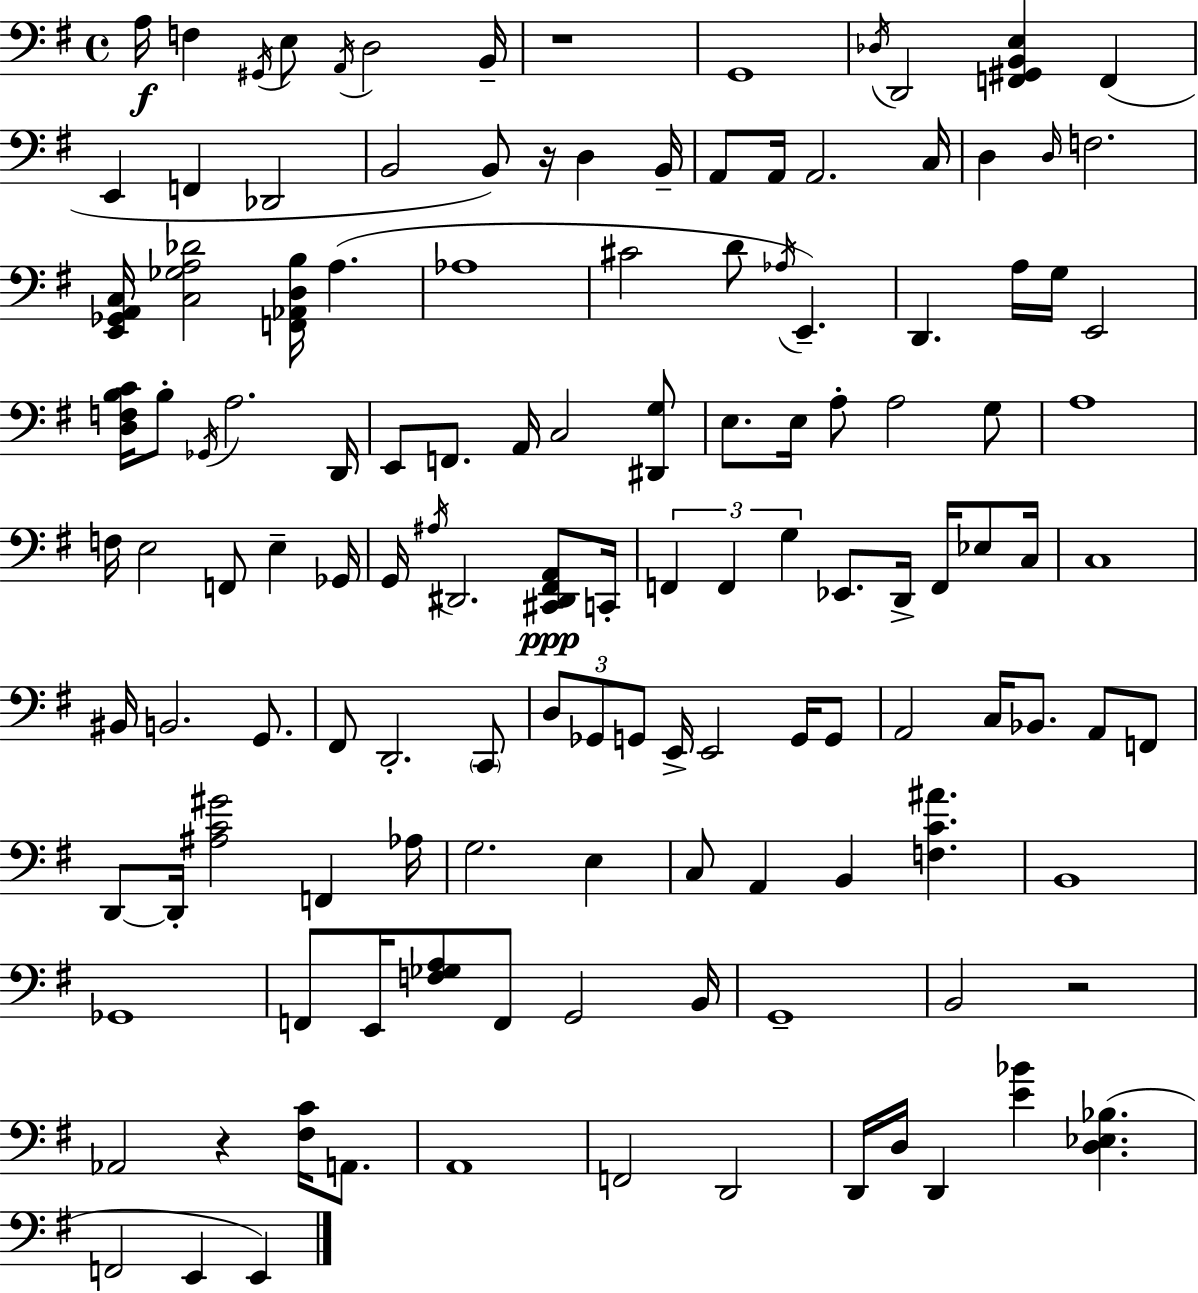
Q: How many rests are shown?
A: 4